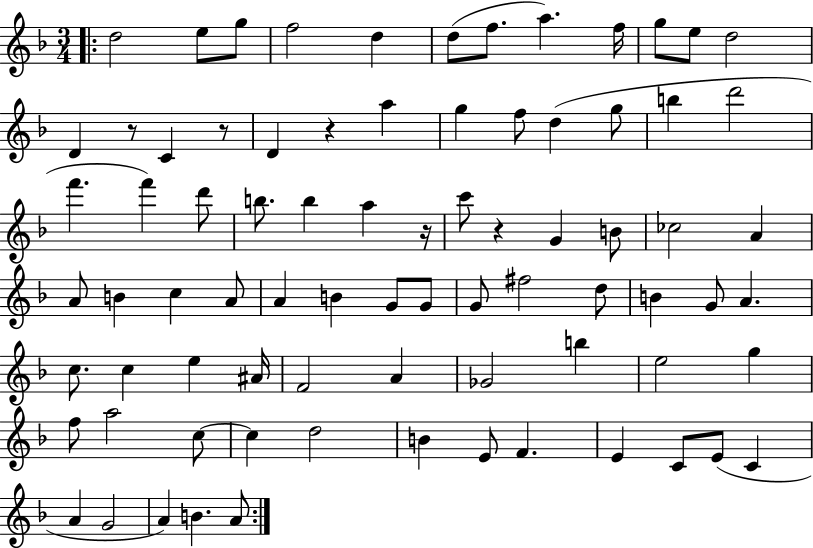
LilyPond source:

{
  \clef treble
  \numericTimeSignature
  \time 3/4
  \key f \major
  \repeat volta 2 { \bar ".|:" d''2 e''8 g''8 | f''2 d''4 | d''8( f''8. a''4.) f''16 | g''8 e''8 d''2 | \break d'4 r8 c'4 r8 | d'4 r4 a''4 | g''4 f''8 d''4( g''8 | b''4 d'''2 | \break f'''4. f'''4) d'''8 | b''8. b''4 a''4 r16 | c'''8 r4 g'4 b'8 | ces''2 a'4 | \break a'8 b'4 c''4 a'8 | a'4 b'4 g'8 g'8 | g'8 fis''2 d''8 | b'4 g'8 a'4. | \break c''8. c''4 e''4 ais'16 | f'2 a'4 | ges'2 b''4 | e''2 g''4 | \break f''8 a''2 c''8~ | c''4 d''2 | b'4 e'8 f'4. | e'4 c'8 e'8( c'4 | \break a'4 g'2 | a'4) b'4. a'8 | }
}